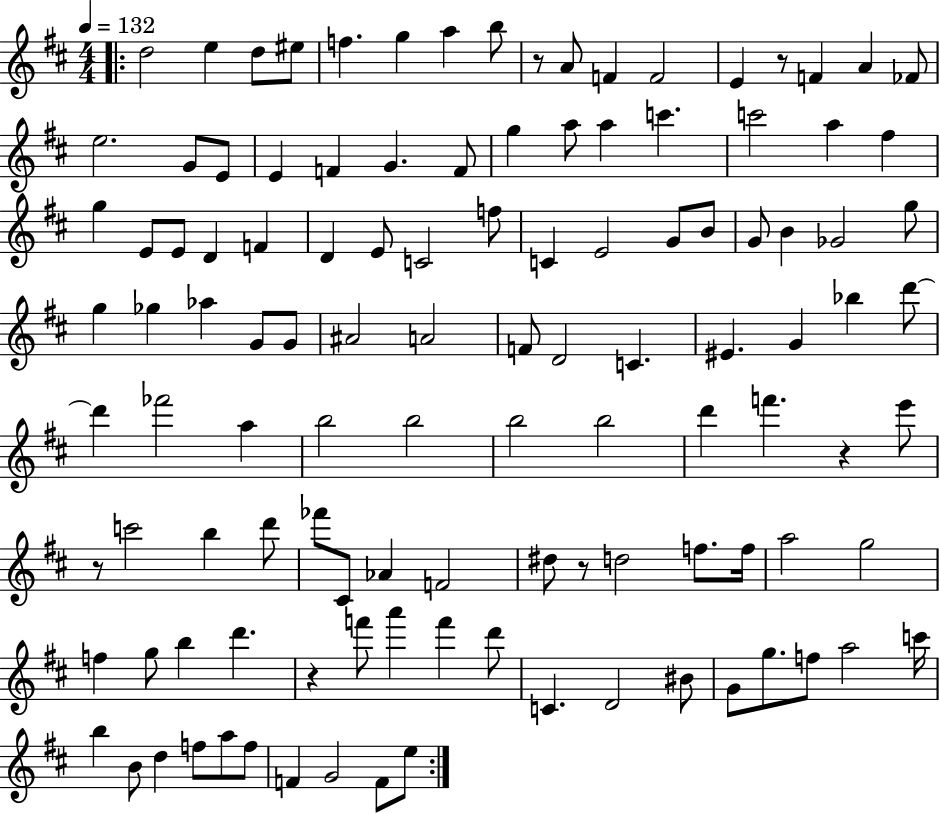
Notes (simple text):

D5/h E5/q D5/e E#5/e F5/q. G5/q A5/q B5/e R/e A4/e F4/q F4/h E4/q R/e F4/q A4/q Fb4/e E5/h. G4/e E4/e E4/q F4/q G4/q. F4/e G5/q A5/e A5/q C6/q. C6/h A5/q F#5/q G5/q E4/e E4/e D4/q F4/q D4/q E4/e C4/h F5/e C4/q E4/h G4/e B4/e G4/e B4/q Gb4/h G5/e G5/q Gb5/q Ab5/q G4/e G4/e A#4/h A4/h F4/e D4/h C4/q. E#4/q. G4/q Bb5/q D6/e D6/q Fb6/h A5/q B5/h B5/h B5/h B5/h D6/q F6/q. R/q E6/e R/e C6/h B5/q D6/e Fb6/e C#4/e Ab4/q F4/h D#5/e R/e D5/h F5/e. F5/s A5/h G5/h F5/q G5/e B5/q D6/q. R/q F6/e A6/q F6/q D6/e C4/q. D4/h B#4/e G4/e G5/e. F5/e A5/h C6/s B5/q B4/e D5/q F5/e A5/e F5/e F4/q G4/h F4/e E5/e